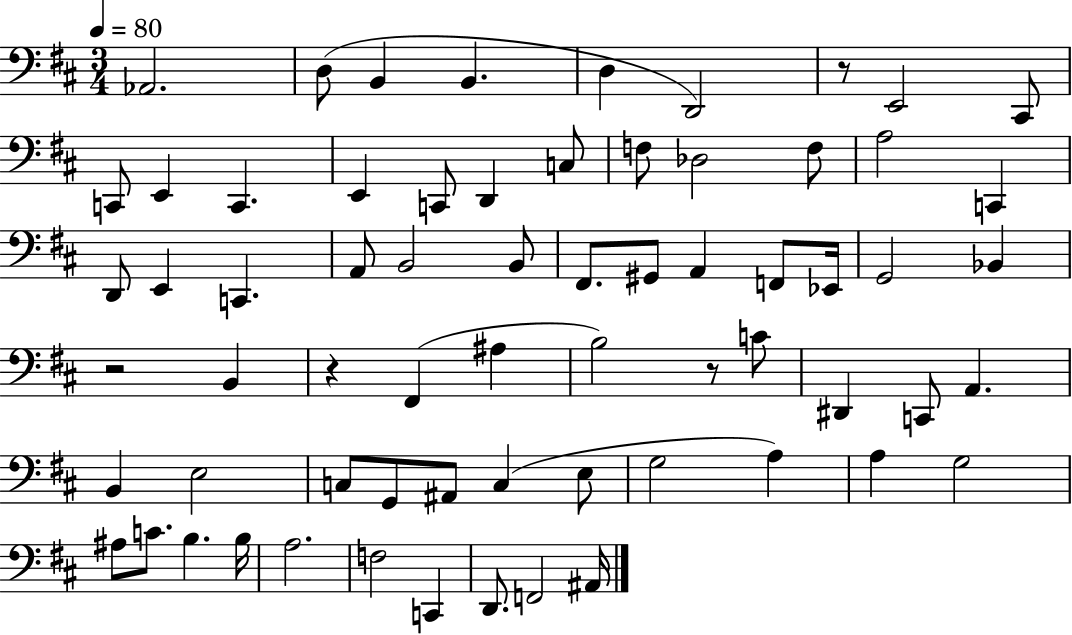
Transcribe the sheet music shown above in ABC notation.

X:1
T:
M:3/4
L:1/8
Q:1/4=80
K:D clef=bass
_A,,6 | (D, B,,2 B,,3 | D,2 D,,4) | z E,,4 C,, |
=C,, E,,2 =C,,3 | E,,2 =C,, D,,2 =C, | =F, _D,4 =F, | A,4 =C,,2 |
D,, E,,2 =C,,3 | A,, B,,4 B,, | F,,3/2 ^G,, A,,2 =F,, _E,,/2 | G,,4 _B,,2 |
z4 B,,2 | z2 (F,,2 ^A,2 | B,4) z =C | ^D,,2 =C,, A,,3 |
B,,2 E,4 | =C, G,, ^A,, (=C,2 E, | G,4 A,2) | A,2 G,4 |
^A, =C3/2 B,3 B,/2 | A,6 | =F,4 =C,,2 | D,,3/2 =F,,4 ^A,,/2 |]